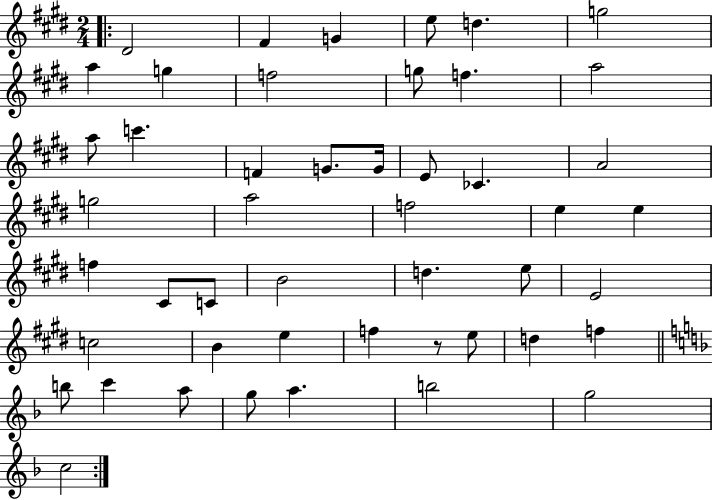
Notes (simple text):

D#4/h F#4/q G4/q E5/e D5/q. G5/h A5/q G5/q F5/h G5/e F5/q. A5/h A5/e C6/q. F4/q G4/e. G4/s E4/e Cb4/q. A4/h G5/h A5/h F5/h E5/q E5/q F5/q C#4/e C4/e B4/h D5/q. E5/e E4/h C5/h B4/q E5/q F5/q R/e E5/e D5/q F5/q B5/e C6/q A5/e G5/e A5/q. B5/h G5/h C5/h